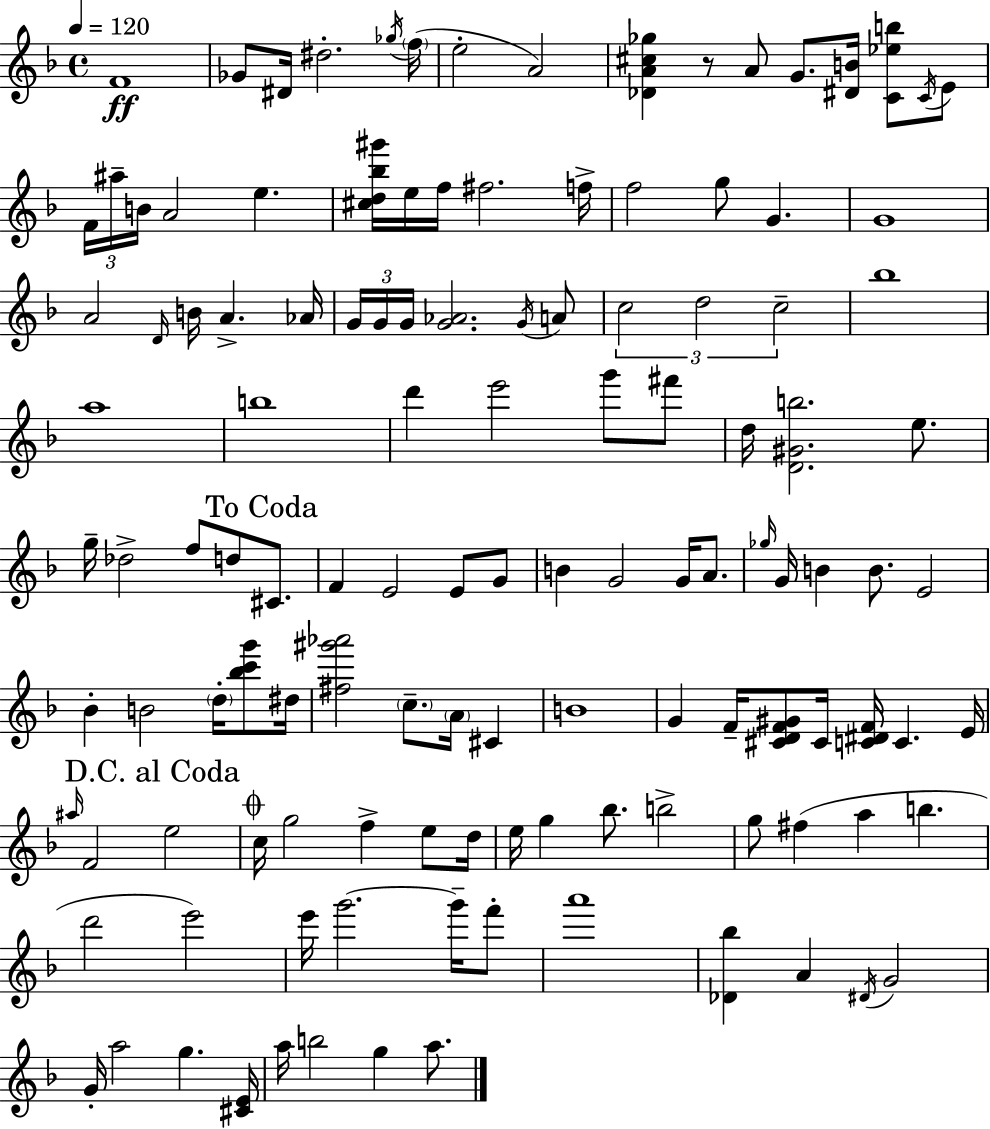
X:1
T:
M:C
L:1/8
Q:1/4=120
K:F
!ff!F8 | _G ^D/2 .^d6 {/_g/2} (f/2 | .e4 A4) | [_DA^c_g]2 z A =G3/2 [^D=B]/2 [=C_e=b] {/=C/2} =E |
(3F/2 !tenuto!^a/2 =B/2 =A4 e3 | [^cdb^g']/2 e/2 f/2 ^f6 !accent!=f/2 | f4 g G3 | G8 |
A4 {D/2} =B/2 !accent!A3 _A/2 | (3G/2 G/2 G/2 [G_A]6 {/G/2} =A | (3c4 d4 !tenuto!c4 | b8 |
a8 | =b8 | d'2 e'4 g' ^f' | d/2 [D^G=b]6 e3/2 |
!tenuto!g/2 !accent!_d4 f =d ^C3/2 "^To Coda"| F2 E4 E G | =B2 G4 G/2 A3/2 | {_g/2} =G/2 =B2 =B3/2 E4 |
.B2 =B4 .d/2 [_bc'g'] ^d/2 | [^f^g'_a']4 !tenuto!c3/2 =A/2 ^C2 | =B8 | G2 !tenuto!F/2 [^CDF^G] ^C/2 [=C^DF]/2 =C3 E/2 |
{^a/2} F4 e4 "^D.C. al Coda"| !coda!c/2 g4 !accent!f2 e d/2 | e/2 g2 b3/2 !accent!=b4 | g (^f2 a2 =b3 |
d'4 e'4) | e'/2 g'6- !tenuto!g'/2 .f' | a'8 | [_Db]2 A2 {/^D/2} G4 |
.G/2 a4 g3 [^CE]/2 | a/2 =b4 g2 a3/2 |]